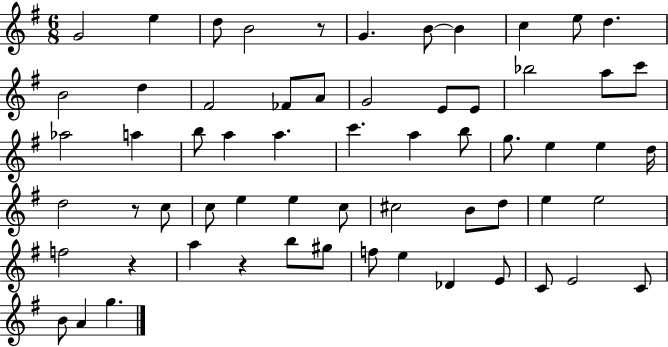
X:1
T:
M:6/8
L:1/8
K:G
G4 e2 | d B4 z | G3 B- B2 | c2 e d3 |
B4 d2 | F4 _F A | G4 E E | _b4 a c' |
_a4 =a2 | b a2 a3 | c'3 a2 b | g3/2 e2 e2 d/2 |
d4 z c | c e2 e2 c | ^c4 B d | e2 e4 |
=f4 z2 | a2 z2 b ^g | =f e2 _D2 E | C E4 C |
B A2 g3 |]